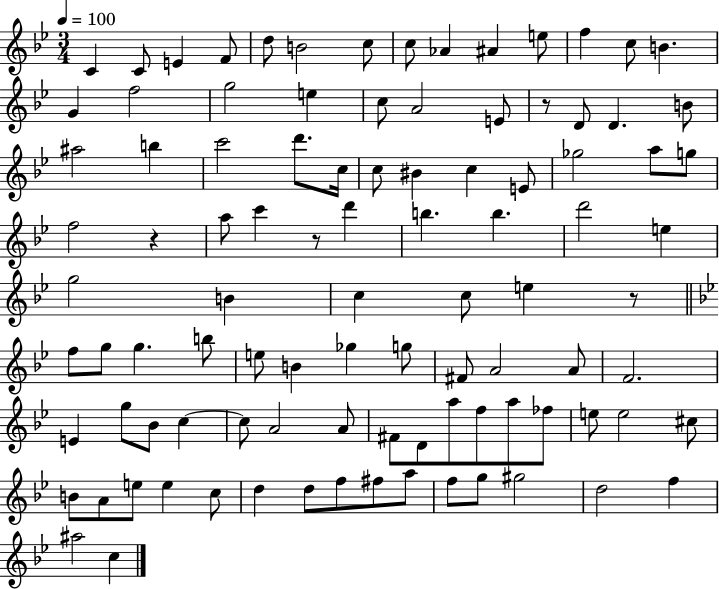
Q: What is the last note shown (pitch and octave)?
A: C5